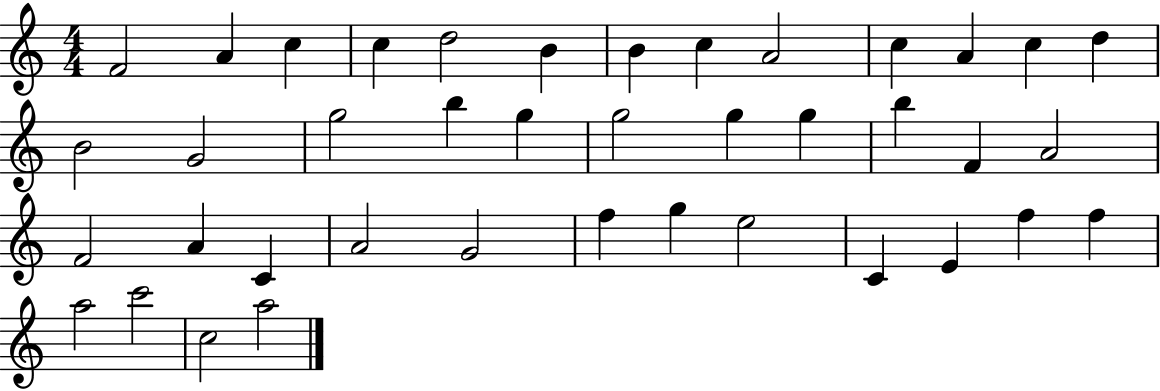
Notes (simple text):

F4/h A4/q C5/q C5/q D5/h B4/q B4/q C5/q A4/h C5/q A4/q C5/q D5/q B4/h G4/h G5/h B5/q G5/q G5/h G5/q G5/q B5/q F4/q A4/h F4/h A4/q C4/q A4/h G4/h F5/q G5/q E5/h C4/q E4/q F5/q F5/q A5/h C6/h C5/h A5/h